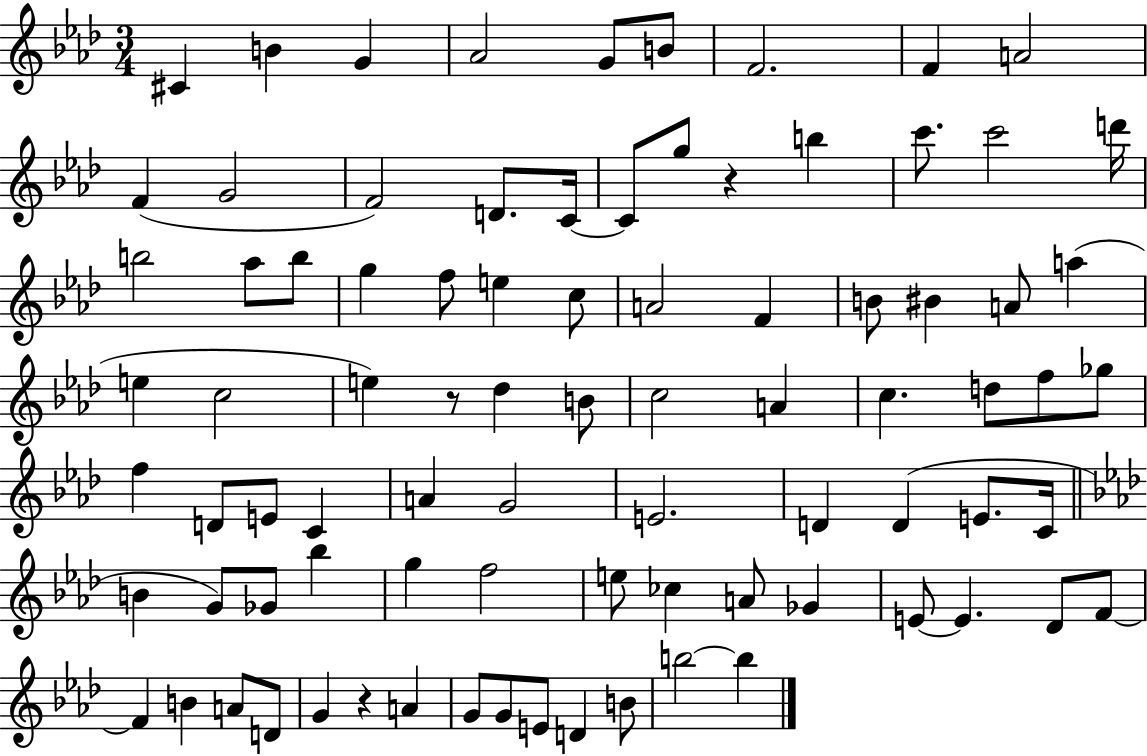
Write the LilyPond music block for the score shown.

{
  \clef treble
  \numericTimeSignature
  \time 3/4
  \key aes \major
  cis'4 b'4 g'4 | aes'2 g'8 b'8 | f'2. | f'4 a'2 | \break f'4( g'2 | f'2) d'8. c'16~ | c'8 g''8 r4 b''4 | c'''8. c'''2 d'''16 | \break b''2 aes''8 b''8 | g''4 f''8 e''4 c''8 | a'2 f'4 | b'8 bis'4 a'8 a''4( | \break e''4 c''2 | e''4) r8 des''4 b'8 | c''2 a'4 | c''4. d''8 f''8 ges''8 | \break f''4 d'8 e'8 c'4 | a'4 g'2 | e'2. | d'4 d'4( e'8. c'16 | \break \bar "||" \break \key aes \major b'4 g'8) ges'8 bes''4 | g''4 f''2 | e''8 ces''4 a'8 ges'4 | e'8~ e'4. des'8 f'8~ | \break f'4 b'4 a'8 d'8 | g'4 r4 a'4 | g'8 g'8 e'8 d'4 b'8 | b''2~ b''4 | \break \bar "|."
}